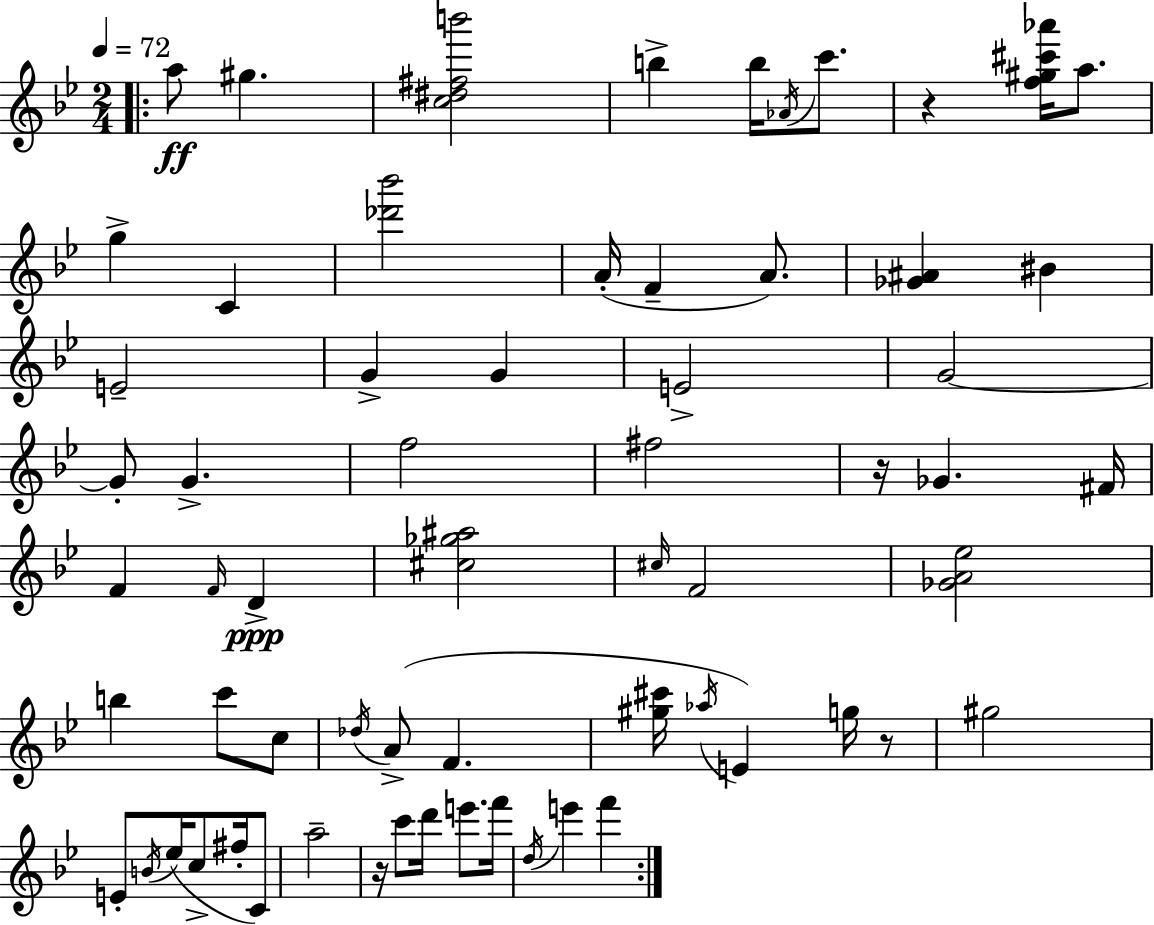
A5/e G#5/q. [C5,D#5,F#5,B6]/h B5/q B5/s {Ab4/s} C6/e. R/q [F5,G#5,C#6,Ab6]/s A5/e. G5/q C4/q [Db6,Bb6]/h A4/s F4/q A4/e. [Gb4,A#4]/q B#4/q E4/h G4/q G4/q E4/h G4/h G4/e G4/q. F5/h F#5/h R/s Gb4/q. F#4/s F4/q {F4/s} D4/q [C#5,Gb5,A#5]/h {C#5/s} F4/h [Gb4,A4,Eb5]/h B5/q C6/e C5/e {Db5/s} A4/e F4/q. [G#5,C#6]/s {Ab5/s} E4/q G5/s R/e G#5/h E4/e {B4/s} Eb5/s C5/e F#5/s C4/e A5/h R/s C6/e D6/s E6/e. F6/s {D5/s} E6/q F6/q